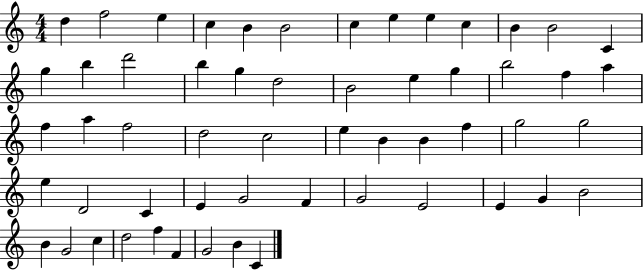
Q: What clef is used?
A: treble